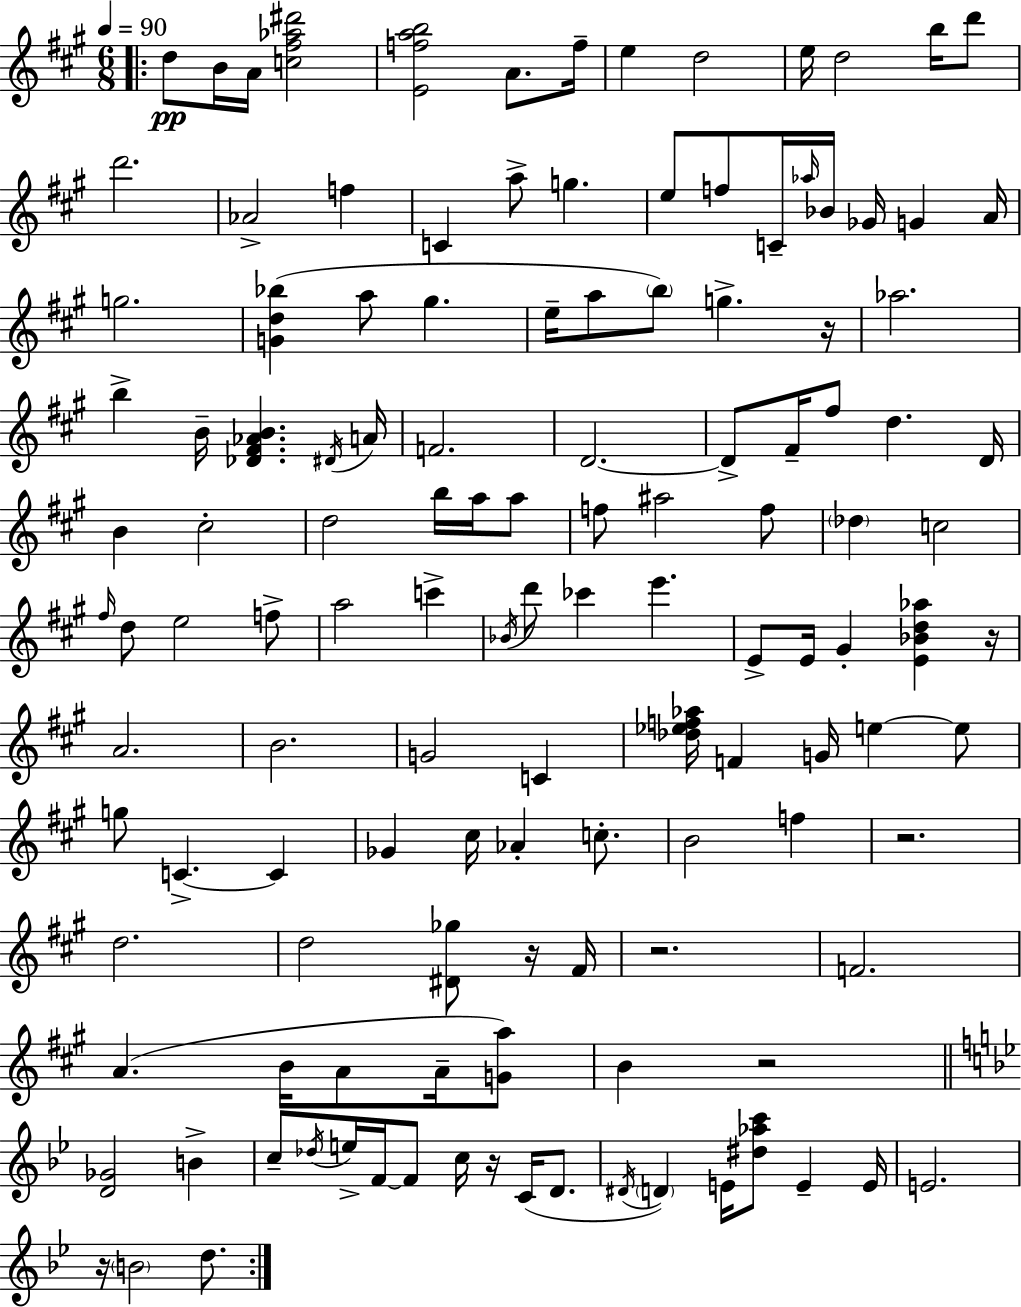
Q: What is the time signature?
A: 6/8